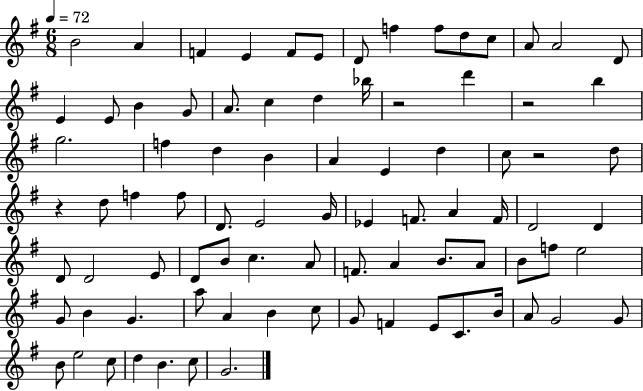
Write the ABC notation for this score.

X:1
T:
M:6/8
L:1/8
Q:1/4=72
K:G
B4 A2 | =F2 E2 =F E | D =f2 =f d c | A A4 D |
E2 E B2 G | A3/2 c2 d2 _b/2 | z4 d'2 | z4 b2 |
g6 | =f2 d2 B2 | A2 E2 d2 | c z4 d |
z2 d =f2 =f | D3/2 E4 G/2 | _E2 =F3/2 A2 =F/2 | D4 D2 |
D D4 E | D B c3 A | =F3/2 A2 B3/2 A | B =f e4 |
G B2 G3 | a A2 B2 c | G =F2 E C3/2 B/2 | A G4 G |
B e4 c | d2 B3 c | G6 |]